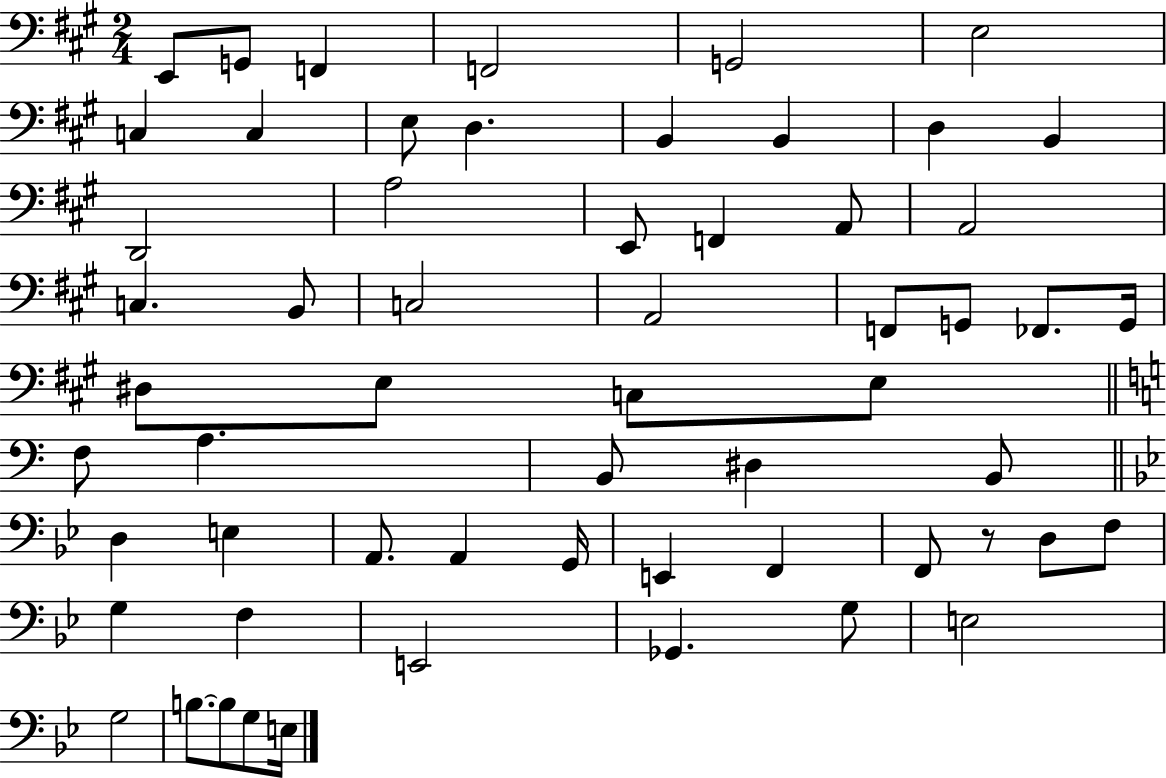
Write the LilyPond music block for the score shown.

{
  \clef bass
  \numericTimeSignature
  \time 2/4
  \key a \major
  e,8 g,8 f,4 | f,2 | g,2 | e2 | \break c4 c4 | e8 d4. | b,4 b,4 | d4 b,4 | \break d,2 | a2 | e,8 f,4 a,8 | a,2 | \break c4. b,8 | c2 | a,2 | f,8 g,8 fes,8. g,16 | \break dis8 e8 c8 e8 | \bar "||" \break \key c \major f8 a4. | b,8 dis4 b,8 | \bar "||" \break \key bes \major d4 e4 | a,8. a,4 g,16 | e,4 f,4 | f,8 r8 d8 f8 | \break g4 f4 | e,2 | ges,4. g8 | e2 | \break g2 | b8.~ b8 g8 e16 | \bar "|."
}